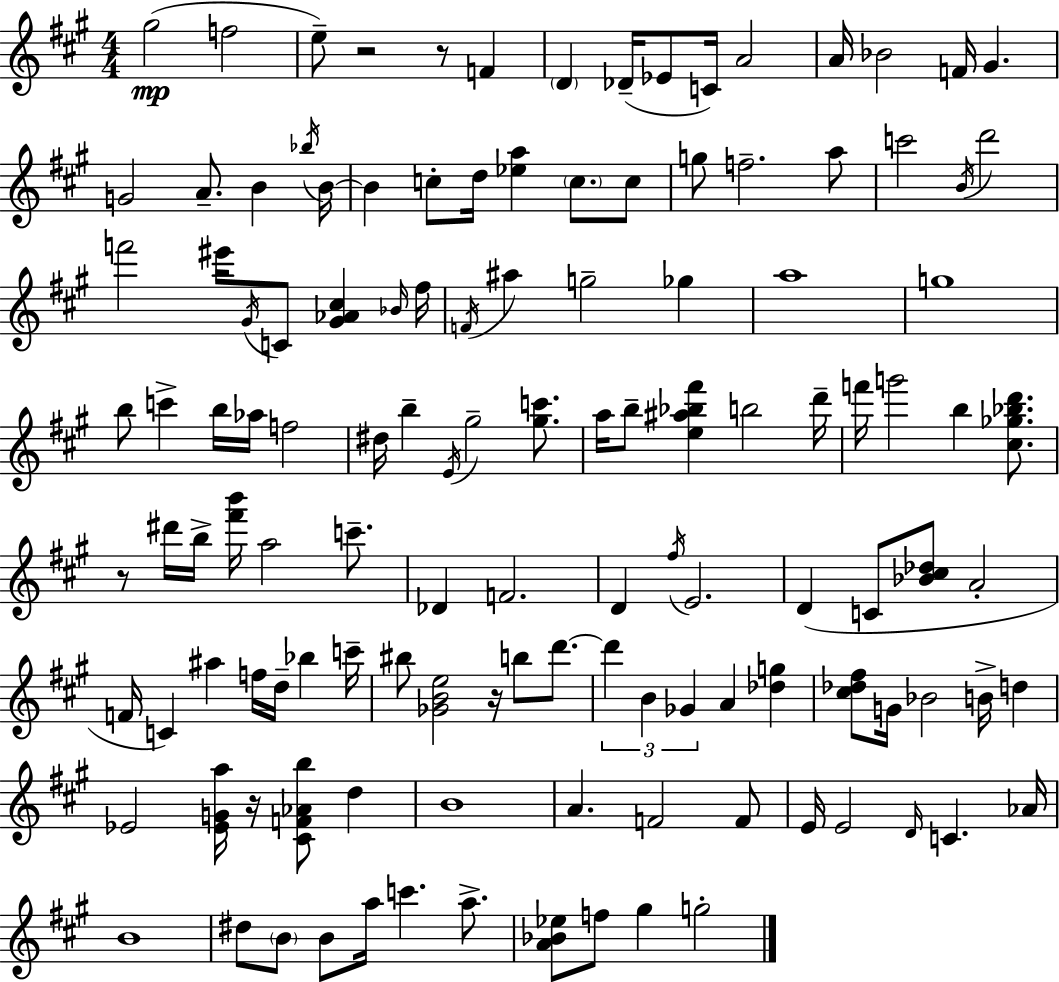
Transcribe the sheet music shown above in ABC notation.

X:1
T:
M:4/4
L:1/8
K:A
(!mp!g4 =f4 | !tenuto!e) z4 z =F2 | D2 (!tenuto!_D/2 _E =C/2) A4 | A/2 _B4 =F/2 G3 |
=G4 !tenuto!A3/2 B2 {/_b/2} =B/2- | B2 .=c d/2 [_ea]2 =c3/2 =c | =g !tenuto!=f6 a | =c'4 {/B/2} d'4 |
=f'4 ^e'/2 {/G/2} =C [G_A^c]2 {_B/2} ^f/2 | {/=F/2} ^a2 !tenuto!=g4 _g2 | a8 | =g8 |
b !accent!=c'2 b/2 _a/2 =f4 | ^d/2 !tenuto!b2 {/E/2} !tenuto!g4 [g=c']3/2 | a/2 !tenuto!b [e^a_bf']2 =b4 !tenuto!d'/2 | =f'/2 =g'4 b2 [c_g_bd']3/2 |
z ^d'/2 !accent!b/2 [f'b']/2 a4 !tenuto!=c'3/2 | _D2 =F6 | D2 {/f/2} E6 | (D2 =C [_B^c_d] .A4 |
=F/2 =C2) ^a2 =f/2 !tenuto!d/2 _b2 !tenuto!=c'/2 | ^b [_G=Be]4 z/2 =b d'3/2- | (3d'2 B2 _G2 A2 [_d=g]2 | [c_df] =G/2 _B4 !accent!=B/2 =d2 |
_E4 [_E=Ga]/2 z/2 [C=F_Ab] d2 | B8 | A3 =F4 =F | E/2 E4 {D/2} =C3 _A/2 |
B8 | ^d B B a/2 =c'3 !accent!a3/2 | [A_B_e] =f g2 .=g4 |]